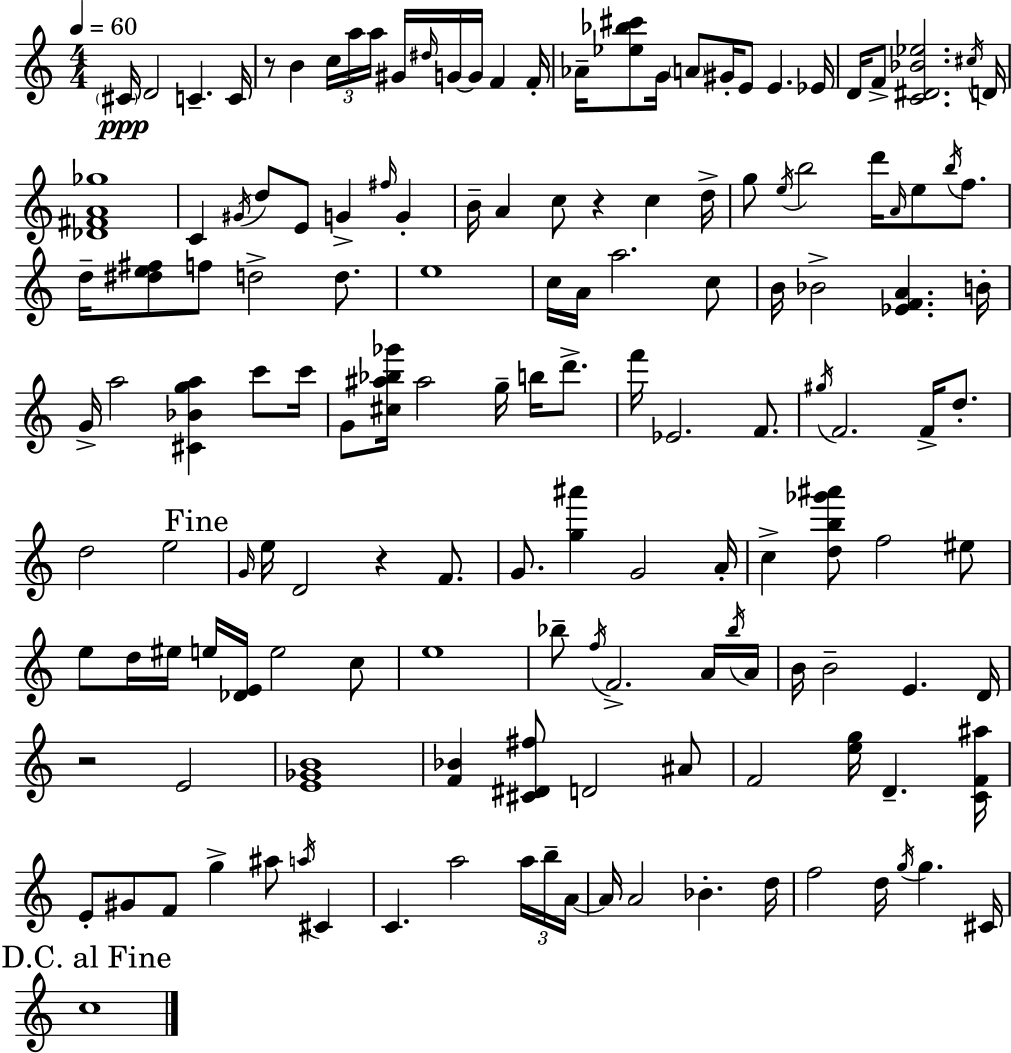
X:1
T:
M:4/4
L:1/8
Q:1/4=60
K:C
!ppp!^C/2 D4 !tenuto!=C3 =C/2 | z B2 (3c/2 a/2 a/2 ^G/2 {^d/2} =G/2- =G/2 F2 .F/2 | !tenuto!_A/2 [_e_b^c'] G/2 =A .^G/2 =E =E3 _E/2 | D/2 !accent!F [C^D_B_e]6 {/^c/2} =D/2 |
[_D^FA_g]8 | C2 {/^G/2} d E !accent!=G2 {^f/2} .=G2 | !tenuto!B/2 A2 c z2 c2 !accent!d/2 | g {/e/2} b4 d'/2 {A/2} e {/b/2} f3/2 |
!tenuto!d/2 [^de^f] =f !accent!=d4 =d3/2 | e8 | c/2 A/2 a6 c | B/2 !accent!_B4 [_EFA]3 .=B/2 |
!accent!G/2 a4 [^C_Bga]2 =c' =c'/2 | G [^c^a_b_g']/2 ^a4 !tenuto!=g/2 =b/2 !accent!d'3/2 | f'/2 _E6 F3/2 | {/^g/2} F6 !accent!F/2 .d3/2 |
d4 e4 "^Fine"| {G/2} e/2 D4 z2 F3/2 | G3/2 [g^a']2 G4 .=A/2 | !accent!c2 [db_g'^a'] f4 ^e |
e d/2 ^e/2 =e/2 [_D=E]/2 =e4 c | e8 | !tenuto!_b {/f/2} !accent!F6 A/2 {/_b/2} A/2 | B/2 !tenuto!B4 E3 D/2 |
z4 E4 | [E_GB]8 | [F_B]2 [^C^D^f] =D4 ^A | F4 [eg]/2 !tenuto!D3 [CF^a]/2 |
.E ^G F !accent!=g2 ^a {/=a/2} ^C2 | C3 a4 (3a/2 !tenuto!b/2 A/2- | A/2 A4 ._B3 d/2 | f4 d/2 {/g/2} g3 ^C/2 |
c8 "^D.C. al Fine"|]